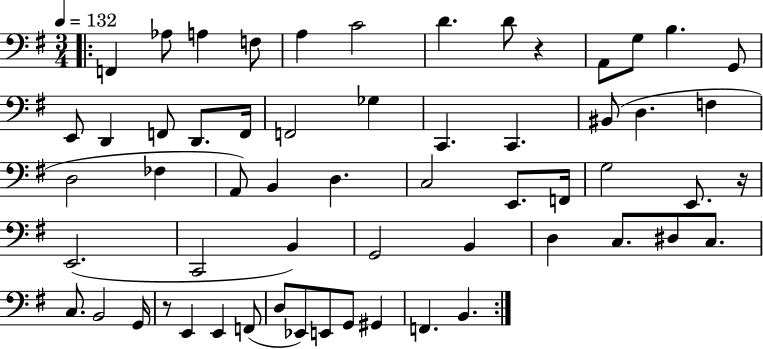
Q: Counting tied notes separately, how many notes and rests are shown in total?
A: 59